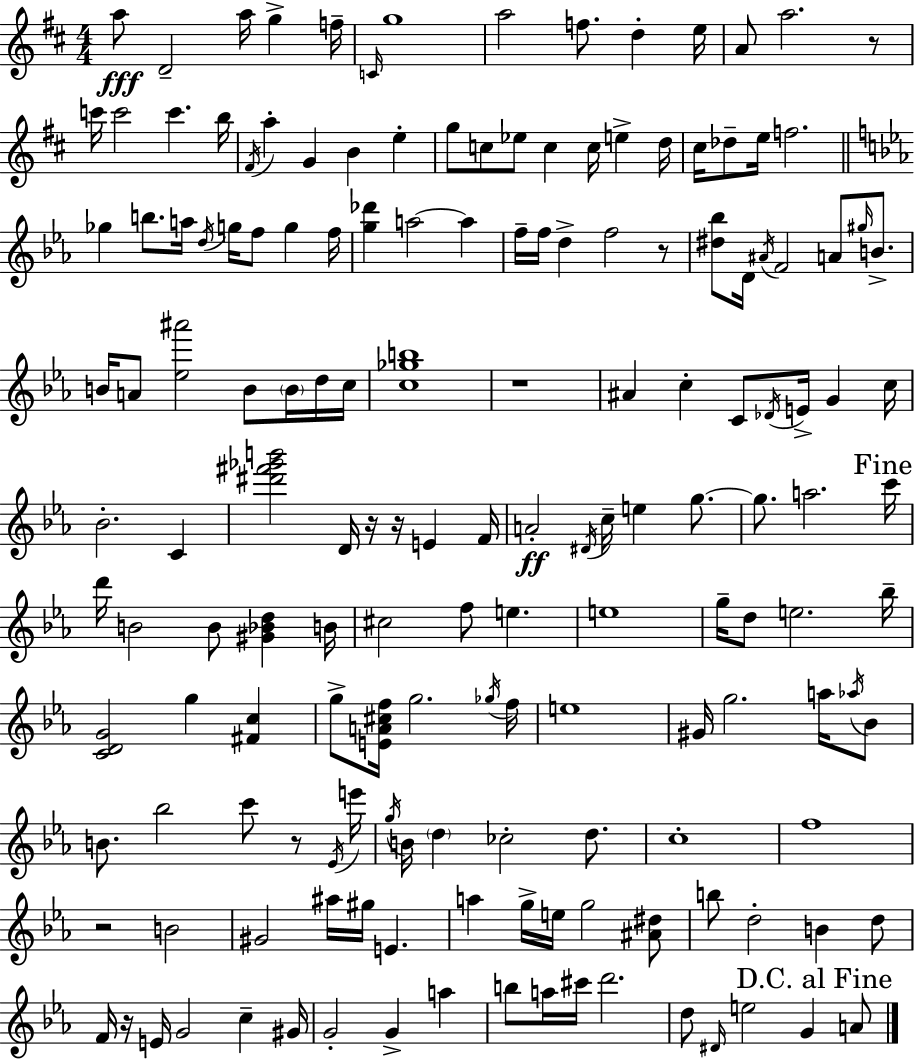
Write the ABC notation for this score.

X:1
T:
M:4/4
L:1/8
K:D
!fff!a !tenuto!D4 a/2 !accent!g2 !tenuto!=f/2 | {=C/2} g8 | a4 =f3/2 .d2 e/2 | A a6 z |
=c'/2 =c'4 =c'3 b/2 | {/F/2} .a2 G2 B2 .e2 | g =c _e =c2 =c/2 !accent!=e2 d/2 | c/2 !tenuto!_d e/2 =f6 ||
K:Eb
_g2 =b3/2 =a/2 {/d/2} =g/2 f =g2 f/2 | [g_d']2 =a4- =a2 | !tenuto!f/2 f/2 !accent!d2 f4 z | [^db] =D/2 {/^A/2} F4 =A {^g/2} !accent!=B3/2 |
=B/2 =A [e^a']4 =B =B/2 d/2 c/2 | [c_g=b]8 | z8 | ^A2 .c2 C {/_D/2} !accent!=E/2 G2 c/2 |
.B6 C2 | [^d'^f'_g'=b']4 =D/2 z/2 z/2 =E2 =F/2 | !ff!.=A4 {/^D/2} !tenuto!c/2 =e2 g3/2- | g3/2 =a6 c'/2 "^Fine"|
d'/2 =B4 =B [^G_Bd]2 =B/2 | ^c4 f =e3 | =e8 | !tenuto!g/2 d =e6 !tenuto!b/2 |
[CDG]4 g2 [^Fc]2 | !accent!g [=E=A^cf]/2 g6 {/_g/2} f/2 | =e8 | ^G/2 =g6 =a/2 {/_a/2} B |
=B3/2 _b4 c' z {/E/2} =e'/2 | {/g/2} =B/2 d2 ._c4 d3/2 | .c8 | f8 |
z4 =B4 | ^G4 ^a/2 ^g/2 =E3 | =a2 !accent!g/2 =e/2 g4 [^A^d] | =b .d4 =B2 d |
F/2 z/2 =E/2 G4 !tenuto!c2 ^G/2 | .G4 !accent!G2 =a2 | =b =a/2 ^c'/2 d'6 | d {^D/2} =e4 G2 =A "^D.C. al Fine"|]